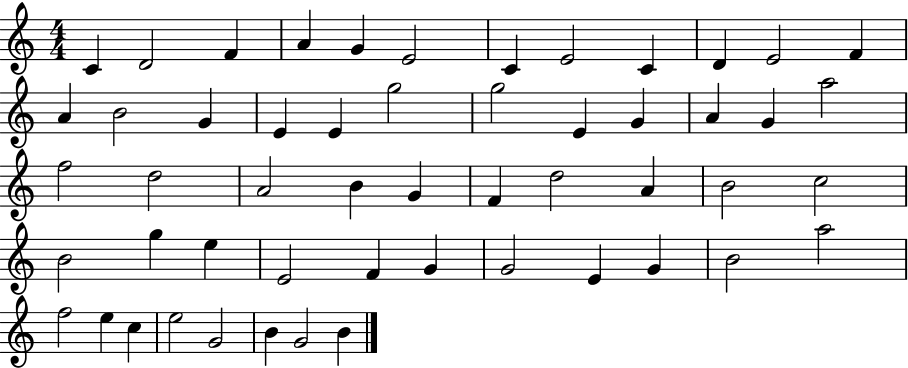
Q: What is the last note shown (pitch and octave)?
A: B4